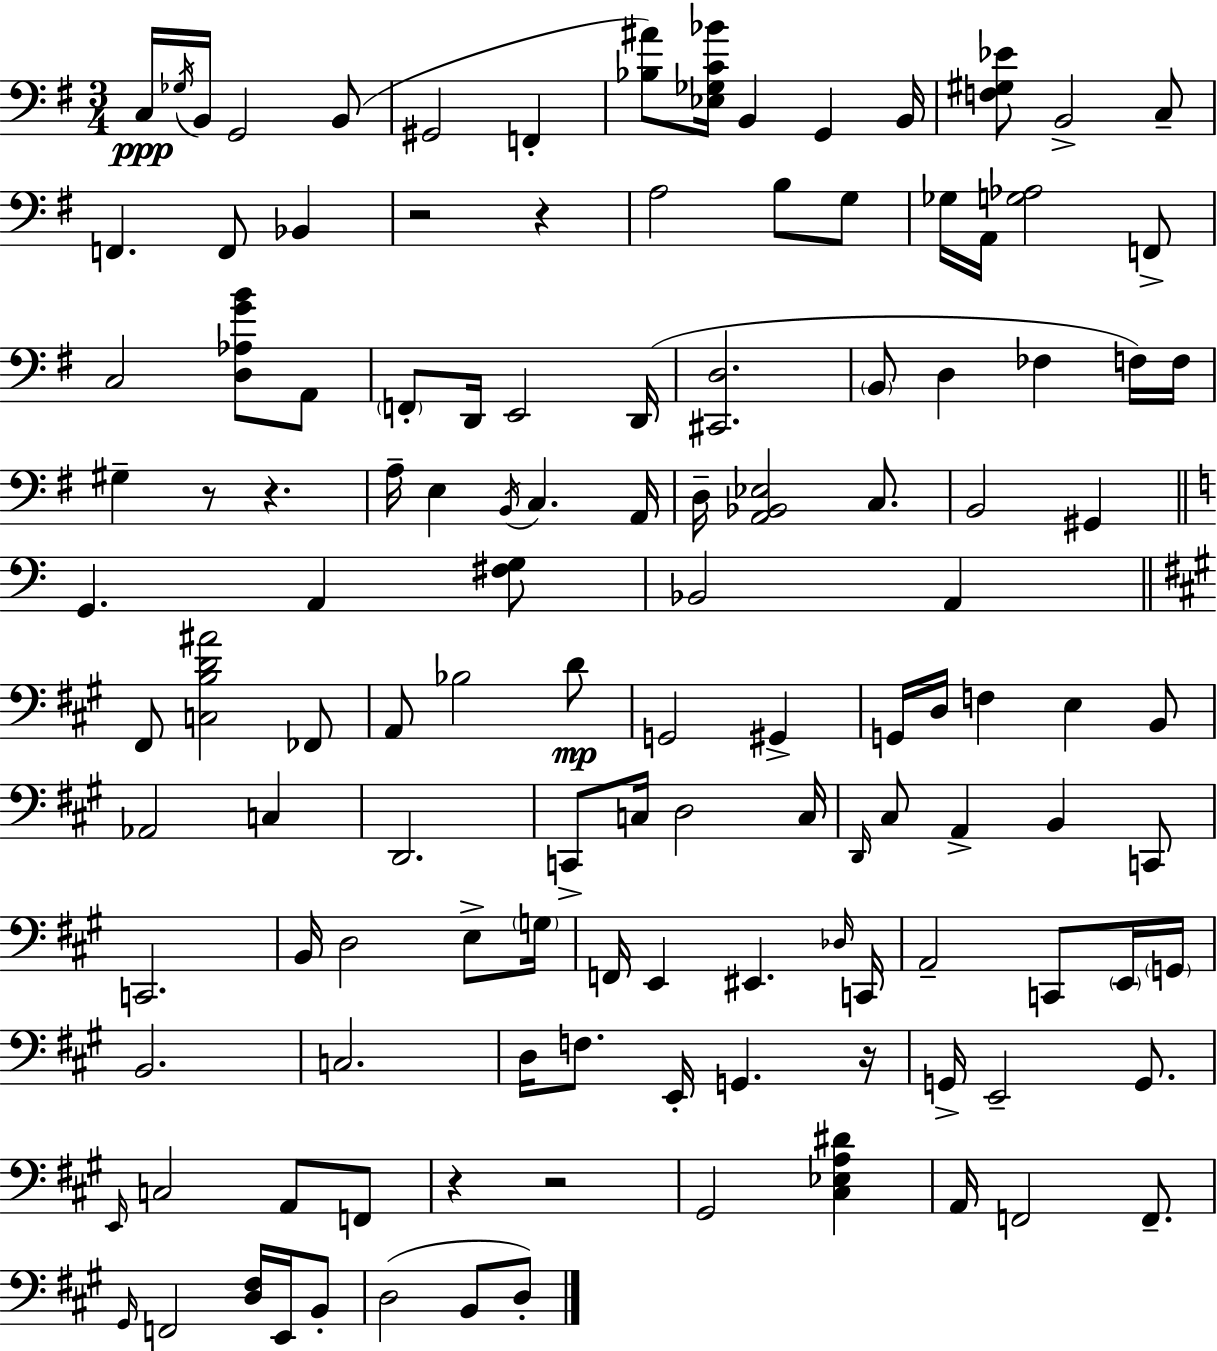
X:1
T:
M:3/4
L:1/8
K:Em clef=bass
!ppp!C,/2 {/_G,/2} B,,/2 =G,,4 (B,, | ^G,,4 .=F,,2 | [_B,^A]) [_E,_G,C_B]/2 =B,,2 =G,,2 =B,,/2 | [=F,^G,_E] !accent!B,,4 !tenuto!C, |
=F,,3 =F,, _B,,2 | z4 z2 | A,4 B, G, | _G,/2 A,,/2 [=G,_A,]4 !accent!=F,, |
C,4 [D,_A,GB] =A,, | .=F,, D,,/2 E,,4 (D,,/2 | [^C,,D,]6 | B,, D,2 _F,2 =F,/2) =F,/2 |
!tenuto!^G,2 z z3 | !tenuto!A,/2 E,2 {/B,,/2} C,3 A,,/2 | !tenuto!D,/2 [A,,_B,,_E,]4 C,3/2 | B,,4 ^G,,2 ||
K:C clef=bass
G,,3 A,,2 [^F,G,] | _B,,4 A,,2 ||
K:A clef=bass
F,, [=C,B,D^A]4 _F,, | A,, _B,4 !mp!D | =G,,4 !accent!^G,,2 | =G,,/2 D,/2 =F,2 E,2 B,, |
_A,,4 =C,2 | D,,6 | !accent!=C,, =C,/2 D,4 =C,/2 | {D,,/2} C, !accent!A,,2 B,,2 =C,, |
=C,,6 | B,,/2 D,4 !accent!E, =G,/2 | =F,,/2 E,,2 ^E,,3 {_D,/2} =C,,/2 | !tenuto!A,,4 =C,, E,,/2 =G,,/2 |
B,,6 | =C,6 | D,/2 =F,3/2 .E,,/2 =G,,3 z/2 | !accent!=G,,/2 !tenuto!E,,4 =G,,3/2 |
{E,,/2} =C,4 A,, =F,, | z2 z4 | G,,4 [C,_E,A,^D]2 | A,,/2 =F,,4 !tenuto!=F,,3/2 |
{G,,/2} =F,,4 [D,^F,]/2 E,,/2 .B,, | (D,4 B,, .D,) |]